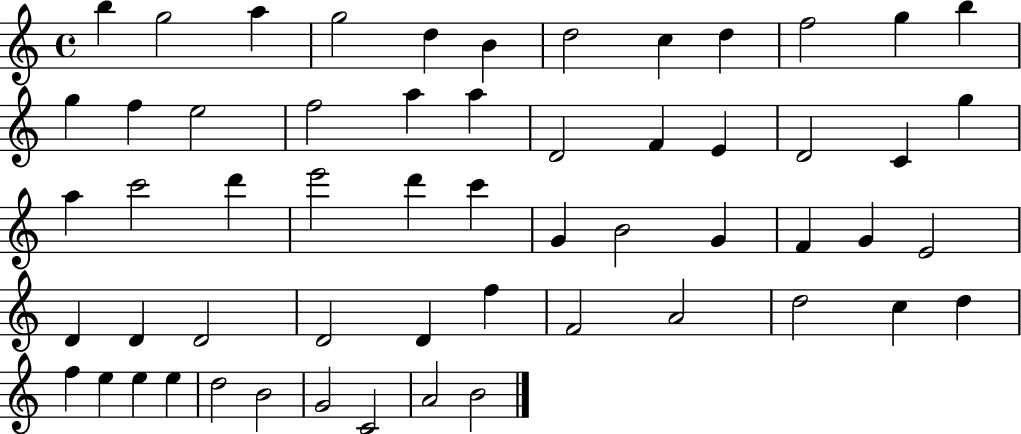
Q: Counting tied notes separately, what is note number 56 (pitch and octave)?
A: A4